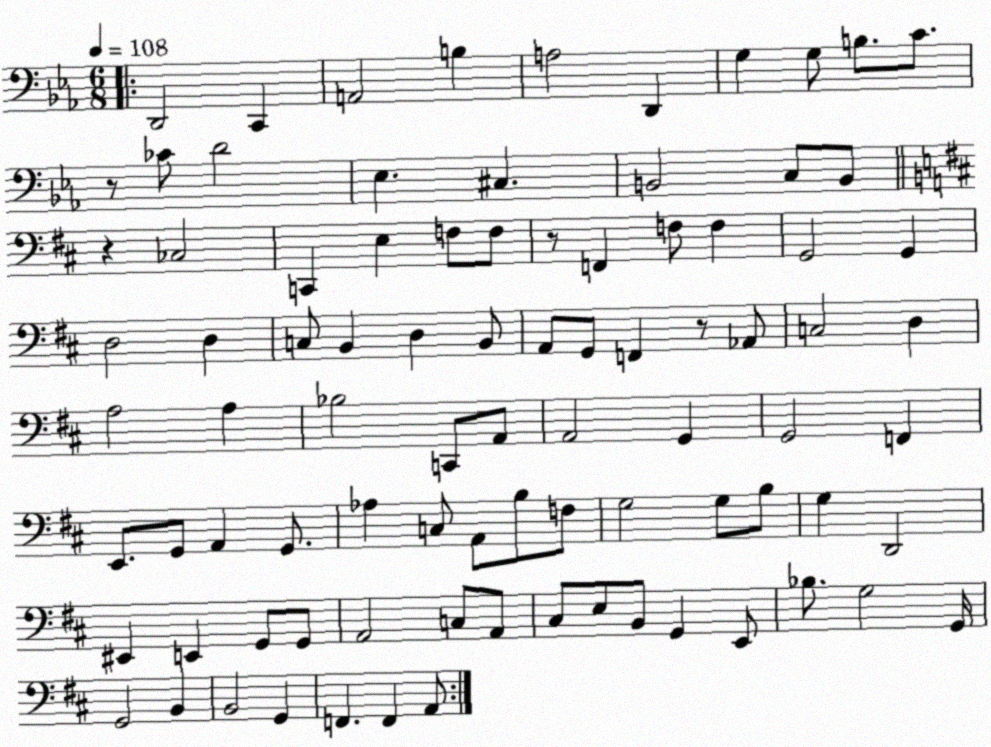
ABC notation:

X:1
T:
M:6/8
L:1/8
Q:1/4=108
K:Eb clef=bass
|: D,,4 C,,2 | =A,,4 =B,2 | =A,4 D,,2 | G,2 G, =B,3/2 C3/2 |
z _C D4 | E,3 ^C,3 | =B,,4 C, =B,, ||
K:Bm clef=bass
z2 _C,4 | =C,,2 E,2 =F, =F, | z =F,,2 =F, =F,2 | G,,4 G,,2 |
D,4 D,2 | =C, B,,2 D,2 B,, | A,, G,, =F,,2 z _A,, | =C,4 D,2 |
A,4 A,2 | _B,4 =C,, A,, | A,,4 G,,2 | G,,4 =F,,2 |
E,,3/2 G,, A,,2 G,,3/2 | _A,2 =C, =A,, B, =F, | G,4 G, B, | G,2 D,,4 |
^E,,2 =E,,2 G,, G,, | A,,4 =C, A,, | C, E, B,, G,,2 E,, | _B,3/2 G,4 G,,/2 |
G,,4 B,,2 | B,,4 G,,2 | =F,,3 =F,,2 A,, :|